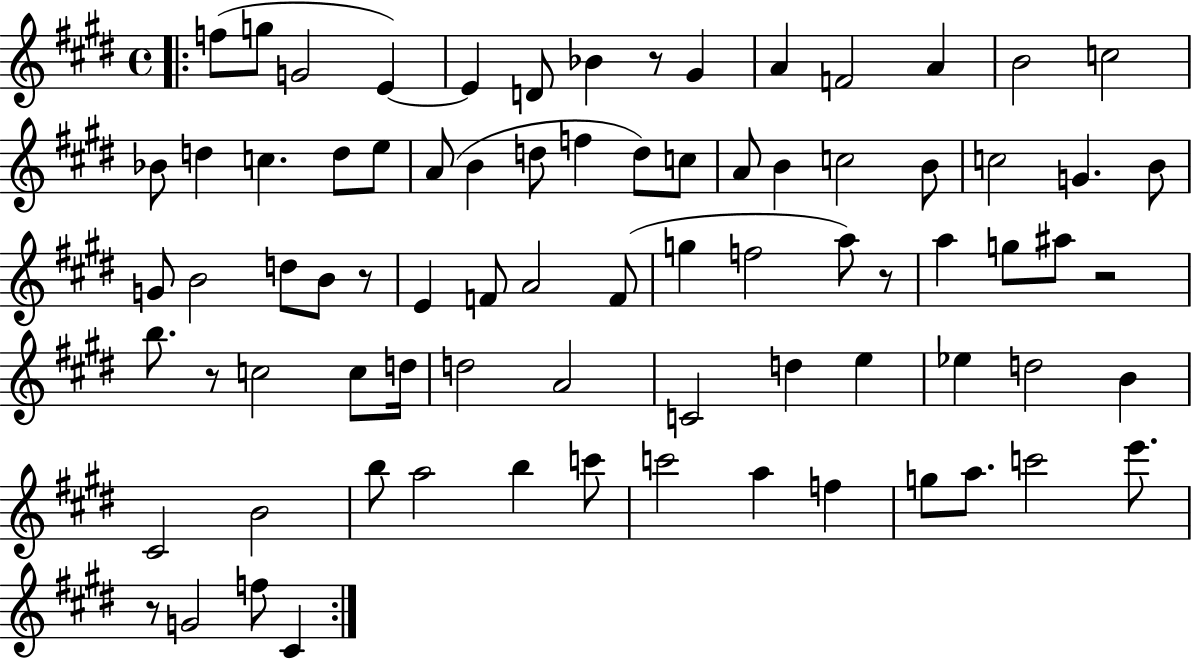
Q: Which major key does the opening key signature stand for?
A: E major